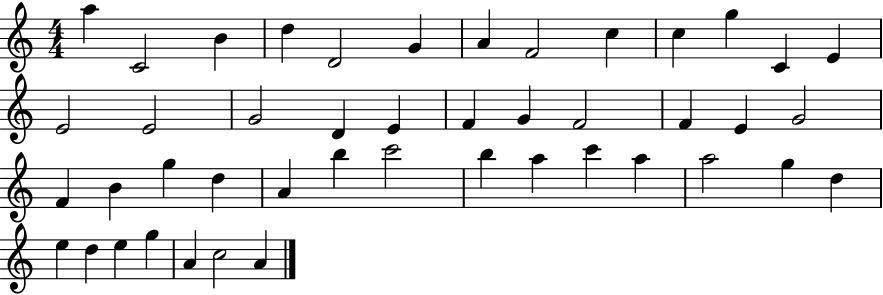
{
  \clef treble
  \numericTimeSignature
  \time 4/4
  \key c \major
  a''4 c'2 b'4 | d''4 d'2 g'4 | a'4 f'2 c''4 | c''4 g''4 c'4 e'4 | \break e'2 e'2 | g'2 d'4 e'4 | f'4 g'4 f'2 | f'4 e'4 g'2 | \break f'4 b'4 g''4 d''4 | a'4 b''4 c'''2 | b''4 a''4 c'''4 a''4 | a''2 g''4 d''4 | \break e''4 d''4 e''4 g''4 | a'4 c''2 a'4 | \bar "|."
}